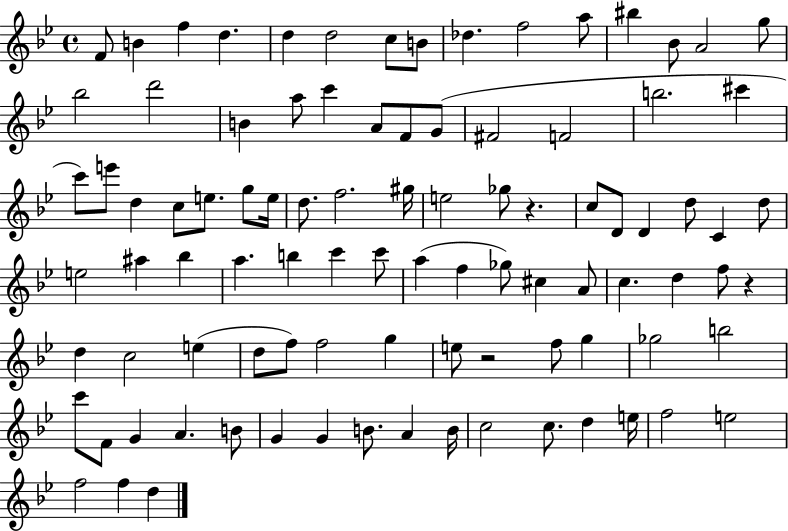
X:1
T:
M:C
L:1/8
K:Bb
F =B2 f2 d3 | d2 d4 c =B | _d3 f4 a | ^b2 _B A4 g |
b4 d'4 | =B2 a c'2 A F (G | ^F4 =F4 | =b6 ^c'2 |
c') =e' d2 c =e3/2 g =e/2 | d3/2 f6 ^g/2 | =e4 _g z3 | c D D2 d C2 d |
=e4 ^a2 b2 | a3 =b2 c'2 c' | (a2 f2 _g) ^c2 A | c3 d2 f z2 |
d2 c4 (=e2 | d f) f4 g2 | =e z4 f g2 | _g4 =b4 |
c' F G2 A3 =B | G2 G2 =B3/2 A2 =B/2 | c4 c3/2 d2 =e/2 | f4 =e4 |
f4 f2 d2 |]